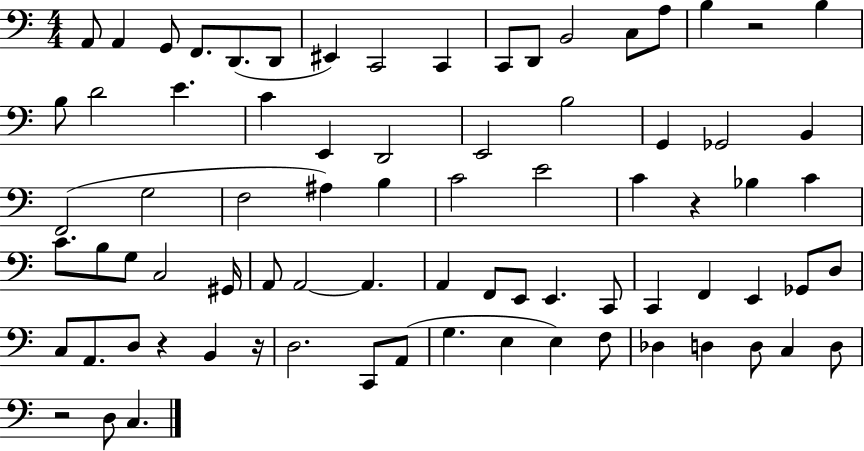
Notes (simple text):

A2/e A2/q G2/e F2/e. D2/e. D2/e E#2/q C2/h C2/q C2/e D2/e B2/h C3/e A3/e B3/q R/h B3/q B3/e D4/h E4/q. C4/q E2/q D2/h E2/h B3/h G2/q Gb2/h B2/q F2/h G3/h F3/h A#3/q B3/q C4/h E4/h C4/q R/q Bb3/q C4/q C4/e. B3/e G3/e C3/h G#2/s A2/e A2/h A2/q. A2/q F2/e E2/e E2/q. C2/e C2/q F2/q E2/q Gb2/e D3/e C3/e A2/e. D3/e R/q B2/q R/s D3/h. C2/e A2/e G3/q. E3/q E3/q F3/e Db3/q D3/q D3/e C3/q D3/e R/h D3/e C3/q.